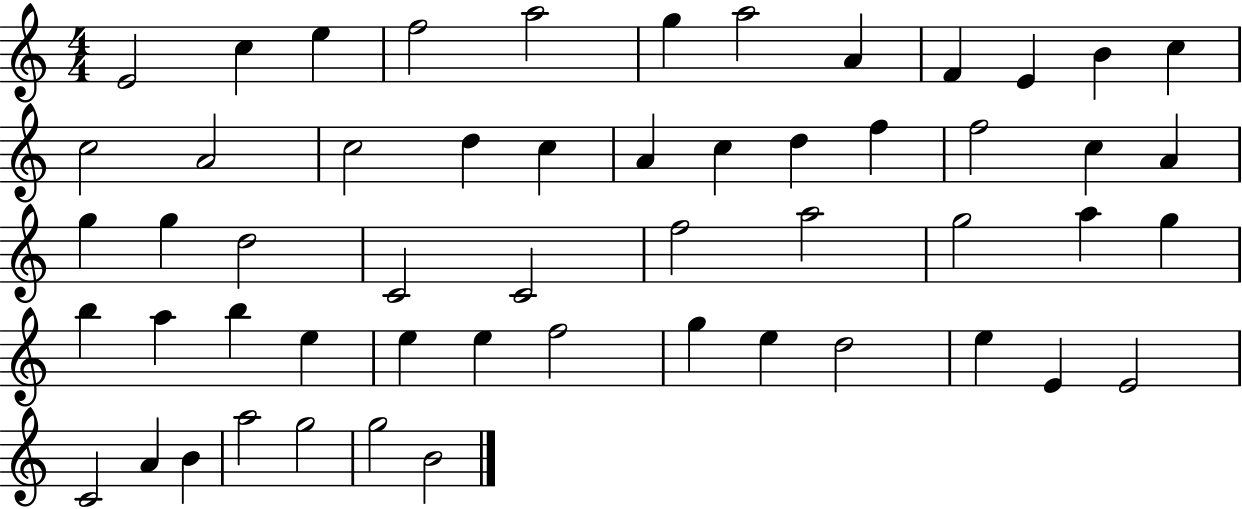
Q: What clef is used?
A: treble